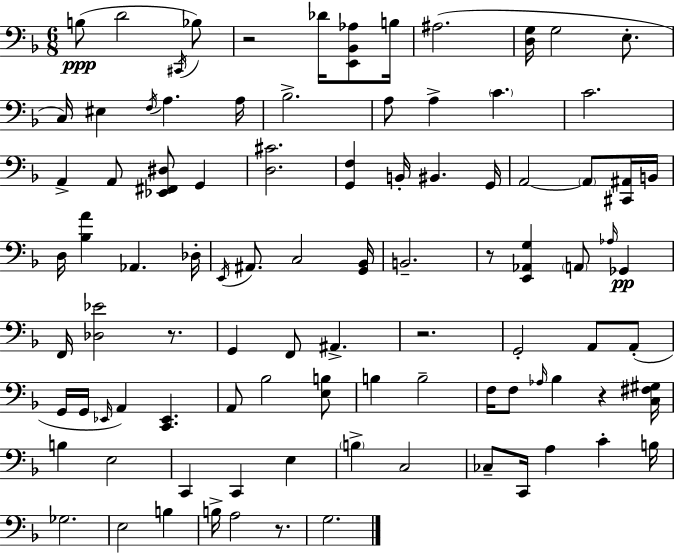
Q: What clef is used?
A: bass